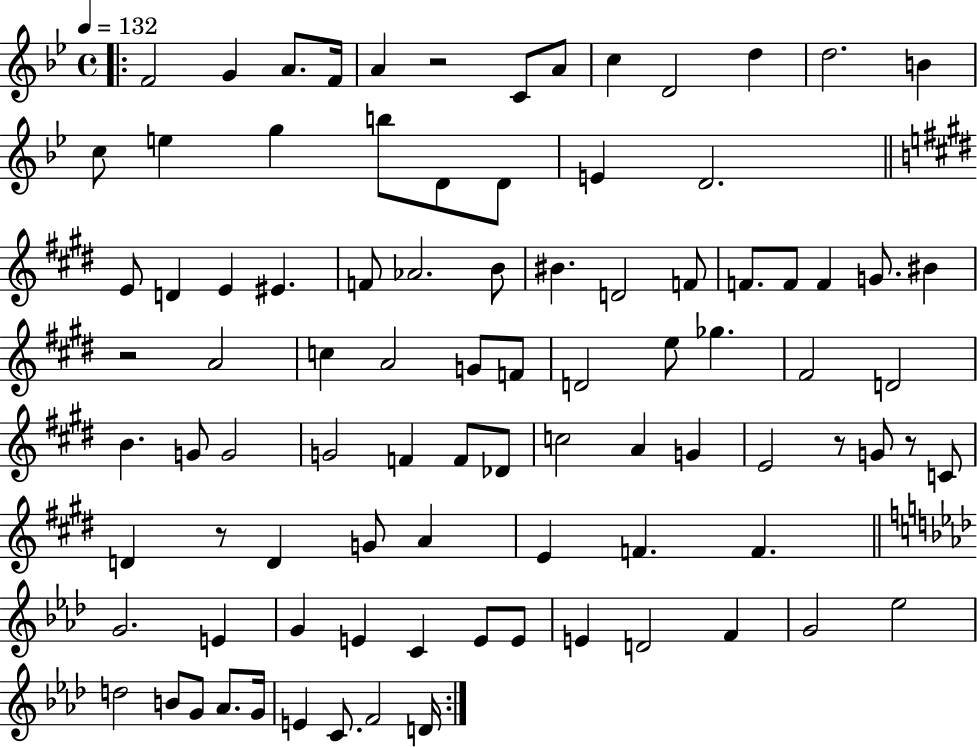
X:1
T:
M:C
L:1/8
Q:1/4=132
K:Bb
|: F4 G2 A3/2 F/2 | A2 z4 C A | c2 D4 d2 | d6 =B2 |
c =e2 g2 =b D D | =E2 D6 ||
K:E
E =D2 E2 ^E3 | =F _A6 B | ^B3 =D4 =F | =F3/2 =F =F2 =G3/2 ^B2 |
z4 A4 | =c2 A4 =G =F | =D4 e _g3 | F4 =D4 |
B3 =G =G4 | =G4 =F2 =F _D | =c4 A2 =G2 | E4 z =G z =C |
=D2 z =D2 =G A2 | E2 =F3 =F3 ||
K:Ab
G6 =E2 | G2 =E2 C2 =E =E | =E2 =D4 F2 | G4 e4 |
=d4 =B G A3/2 G/2 | =E2 C3/2 F4 =D/2 :|